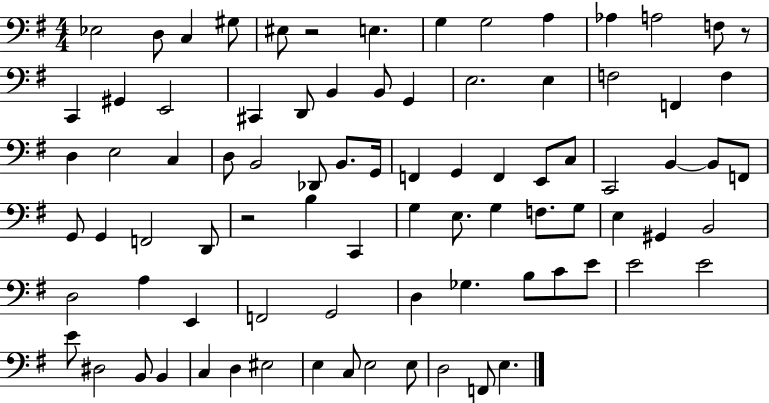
{
  \clef bass
  \numericTimeSignature
  \time 4/4
  \key g \major
  ees2 d8 c4 gis8 | eis8 r2 e4. | g4 g2 a4 | aes4 a2 f8 r8 | \break c,4 gis,4 e,2 | cis,4 d,8 b,4 b,8 g,4 | e2. e4 | f2 f,4 f4 | \break d4 e2 c4 | d8 b,2 des,8 b,8. g,16 | f,4 g,4 f,4 e,8 c8 | c,2 b,4~ b,8 f,8 | \break g,8 g,4 f,2 d,8 | r2 b4 c,4 | g4 e8. g4 f8. g8 | e4 gis,4 b,2 | \break d2 a4 e,4 | f,2 g,2 | d4 ges4. b8 c'8 e'8 | e'2 e'2 | \break e'8 dis2 b,8 b,4 | c4 d4 eis2 | e4 c8 e2 e8 | d2 f,8 e4. | \break \bar "|."
}